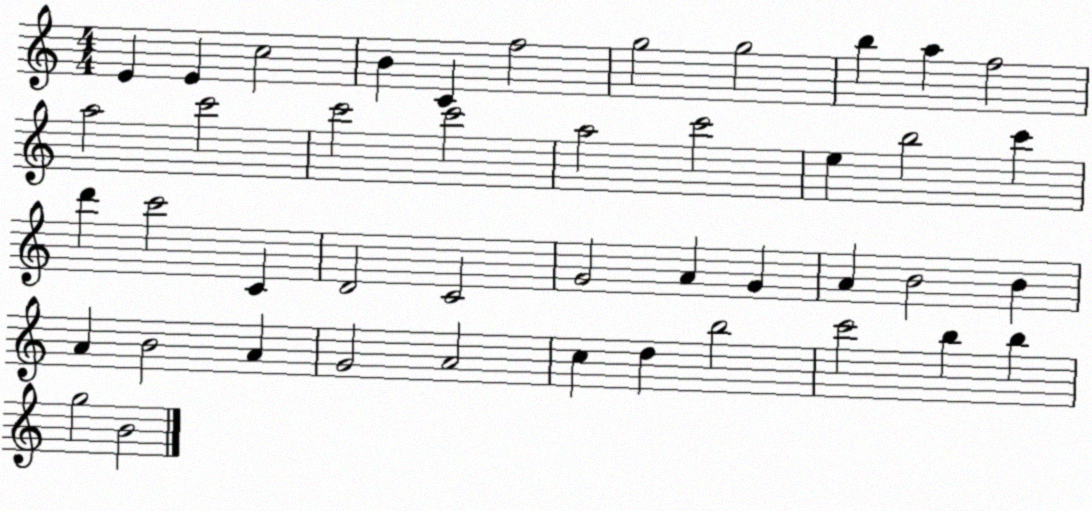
X:1
T:
M:4/4
L:1/8
K:C
E2 E2 c4 | B2 C2 f4 | g4 g4 | b2 a2 f4 |
a4 c'4 | c'4 c'4 | a4 c'4 | e2 b4 c'2 |
d'2 c'4 C2 | D4 C4 | G4 A2 G2 | A2 B4 B2 |
A2 B4 A2 | G4 A4 | c2 d2 b4 | c'4 b2 b2 |
g4 B4 |]